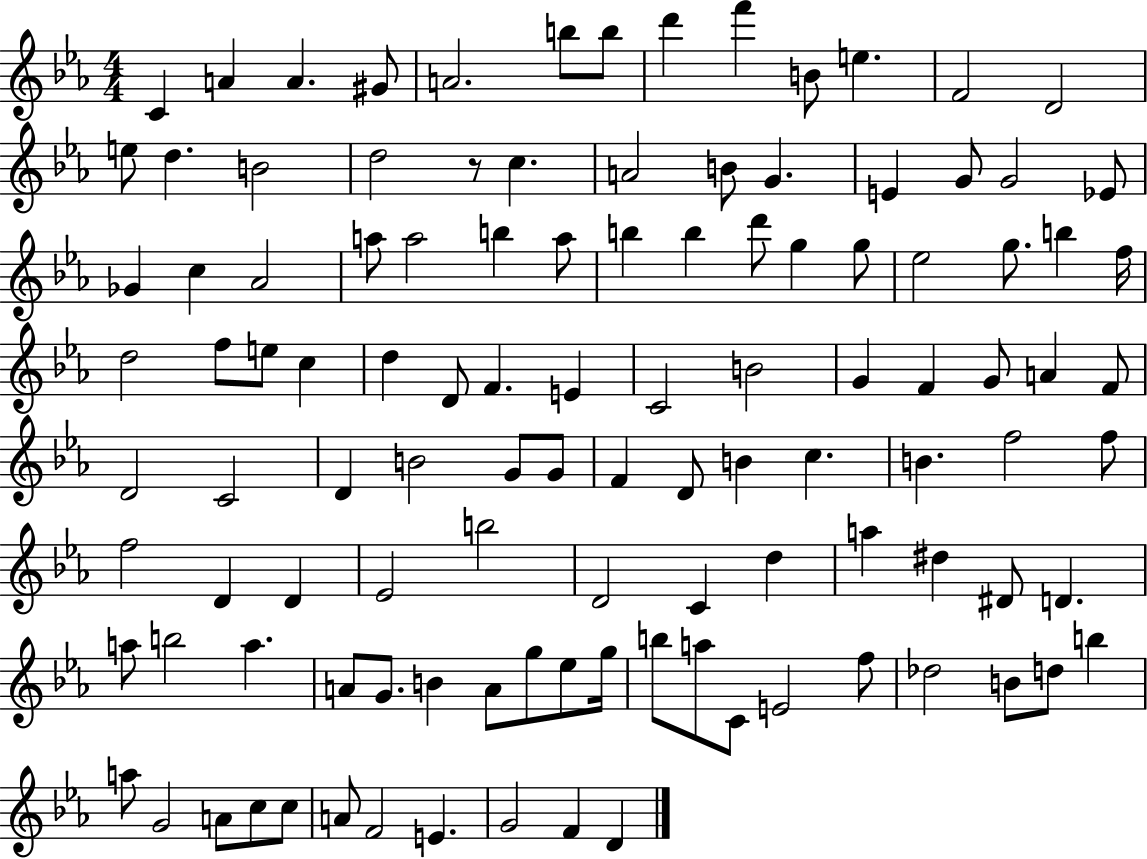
X:1
T:
M:4/4
L:1/8
K:Eb
C2 =A2 =A3 ^G | =A6 =b =b | d'2 f'2 =B =e3 | F4 D4 |
=e d3 =B4 | d4 z c3 | =A4 =B G3 | =E2 G G4 _E |
_G2 c2 A4 | =a =a4 =b2 =a | =b2 =b2 d' g2 g | e4 g3/2 =b2 f/2 |
d4 f =e c2 | d2 D F3 =E2 | C4 =B4 | G2 F2 G =A2 F |
D4 C4 | D2 =B4 G G | F2 D =B2 c3 | =B3 f4 f |
f4 D2 D2 | E4 =b4 | D4 C2 d2 | =a2 ^d2 ^D =D3 |
=a =b4 =a3 | =A G3/2 =B2 =A g e g/2 | =b =a C =E4 f | _d4 =B =d =b2 |
=a G4 =A c c | =A F4 =E3 | G4 F2 D2 |]